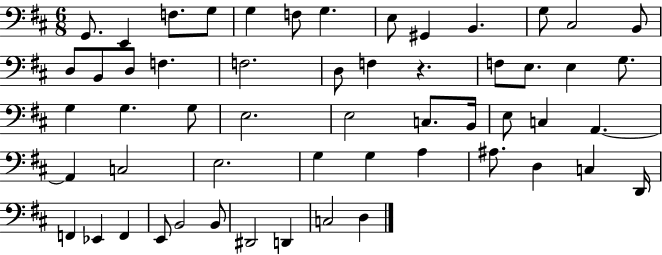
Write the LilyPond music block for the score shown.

{
  \clef bass
  \numericTimeSignature
  \time 6/8
  \key d \major
  g,8. e,4 f8. g8 | g4 f8 g4. | e8 gis,4 b,4. | g8 cis2 b,8 | \break d8 b,8 d8 f4. | f2. | d8 f4 r4. | f8 e8. e4 g8. | \break g4 g4. g8 | e2. | e2 c8. b,16 | e8 c4 a,4.~ | \break a,4 c2 | e2. | g4 g4 a4 | ais8. d4 c4 d,16 | \break f,4 ees,4 f,4 | e,8 b,2 b,8 | dis,2 d,4 | c2 d4 | \break \bar "|."
}